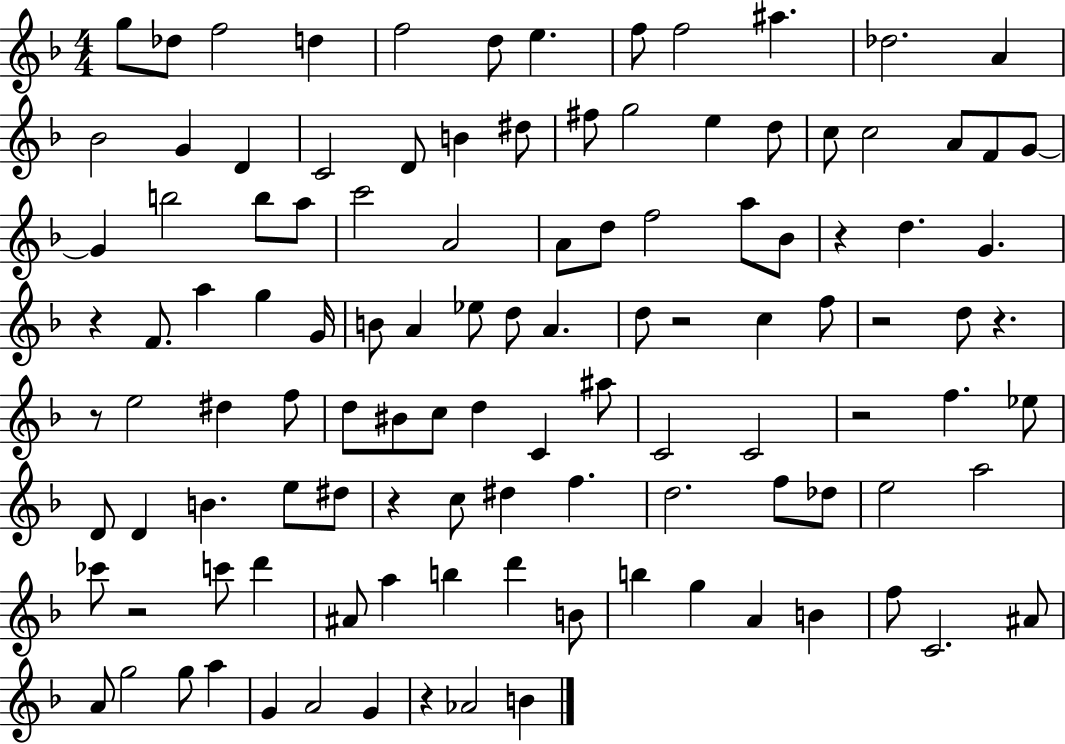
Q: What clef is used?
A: treble